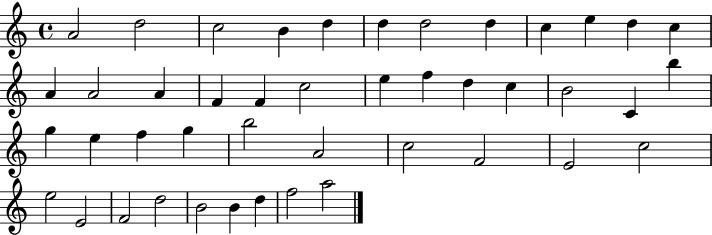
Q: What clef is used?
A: treble